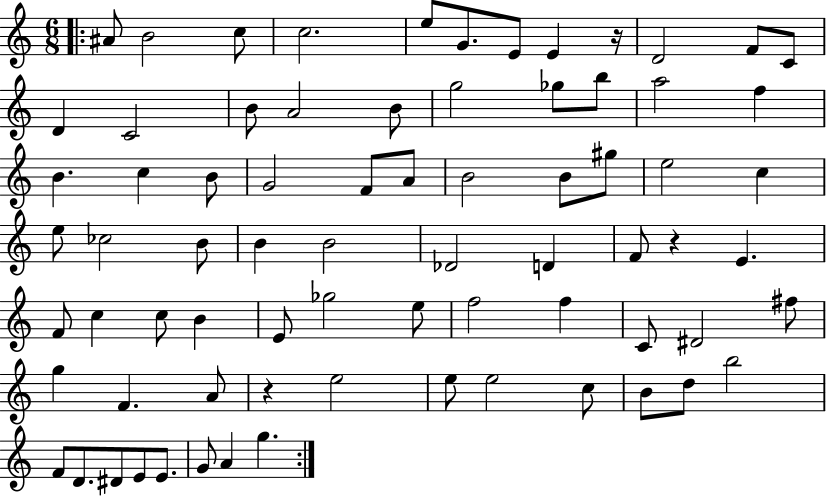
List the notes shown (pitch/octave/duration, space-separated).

A#4/e B4/h C5/e C5/h. E5/e G4/e. E4/e E4/q R/s D4/h F4/e C4/e D4/q C4/h B4/e A4/h B4/e G5/h Gb5/e B5/e A5/h F5/q B4/q. C5/q B4/e G4/h F4/e A4/e B4/h B4/e G#5/e E5/h C5/q E5/e Cb5/h B4/e B4/q B4/h Db4/h D4/q F4/e R/q E4/q. F4/e C5/q C5/e B4/q E4/e Gb5/h E5/e F5/h F5/q C4/e D#4/h F#5/e G5/q F4/q. A4/e R/q E5/h E5/e E5/h C5/e B4/e D5/e B5/h F4/e D4/e. D#4/e E4/e E4/e. G4/e A4/q G5/q.